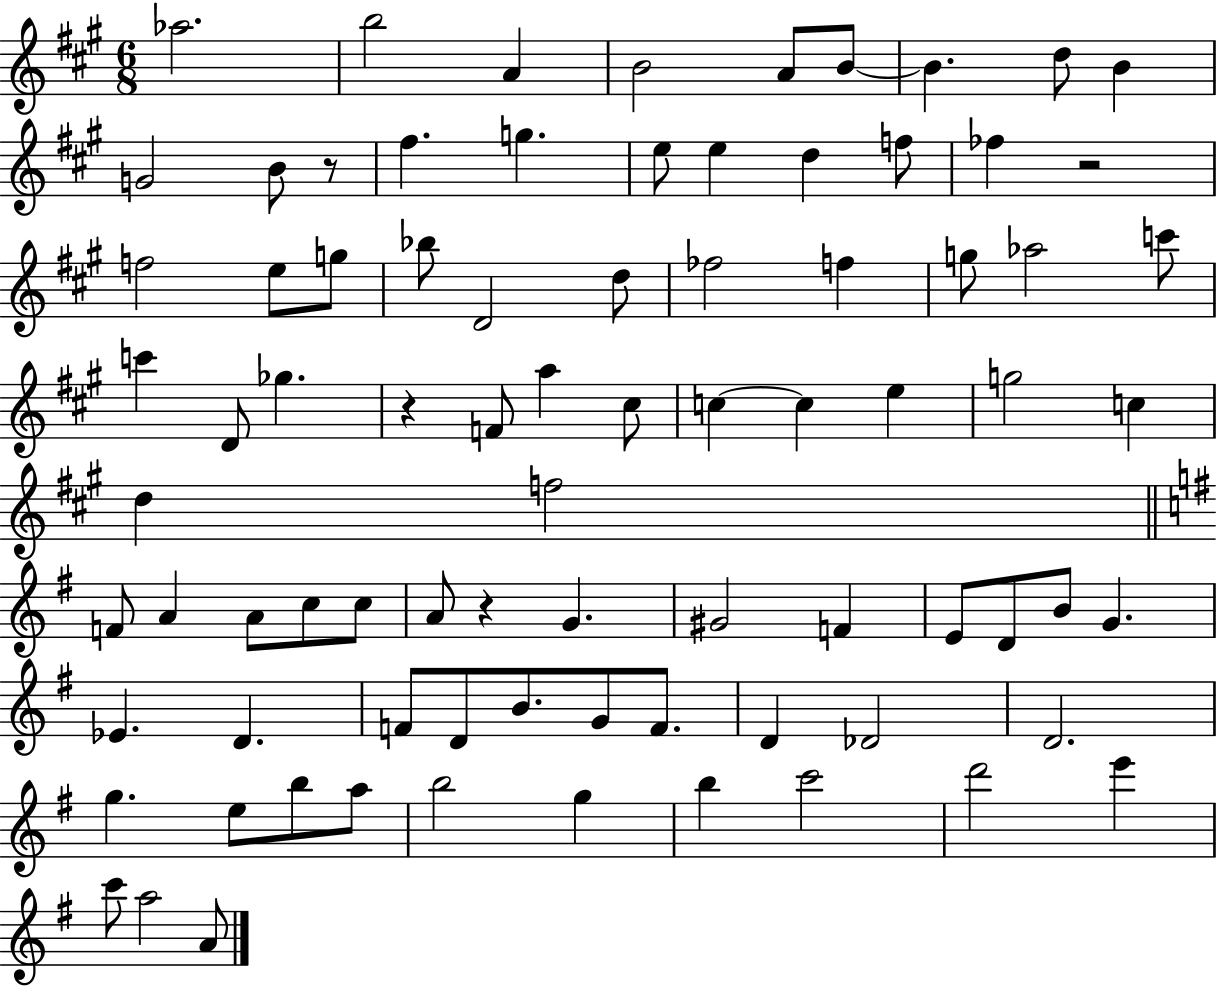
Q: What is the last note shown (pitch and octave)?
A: A4